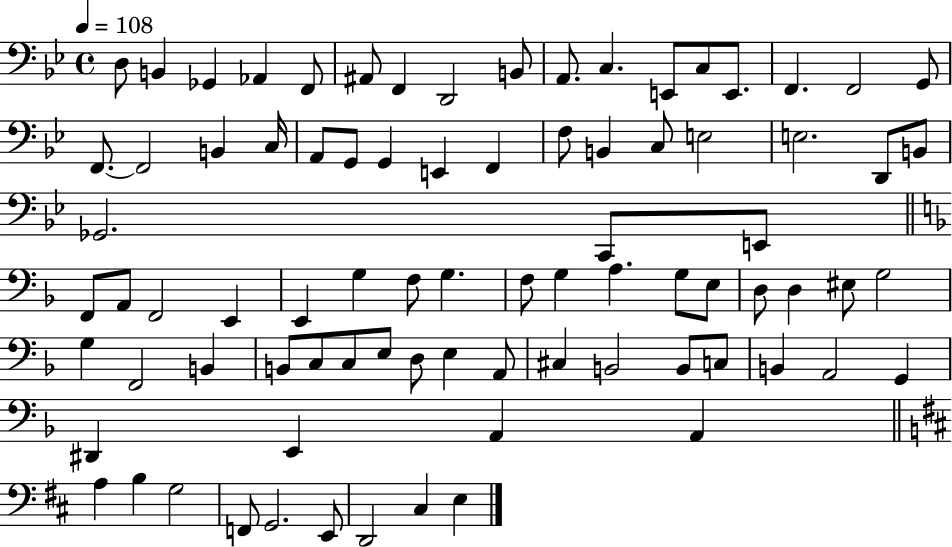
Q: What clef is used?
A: bass